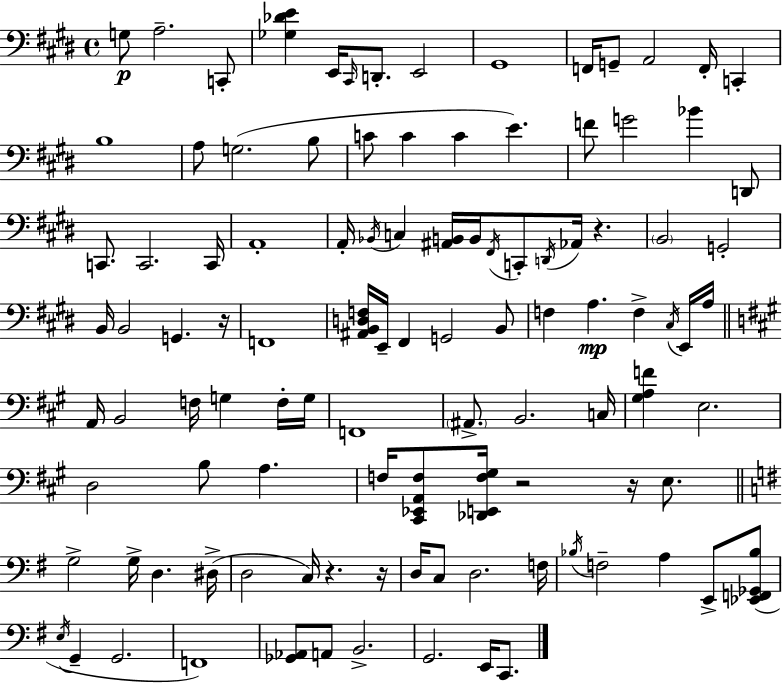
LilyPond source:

{
  \clef bass
  \time 4/4
  \defaultTimeSignature
  \key e \major
  g8\p a2.-- c,8-. | <ges des' e'>4 e,16 \grace { cis,16 } d,8.-. e,2 | gis,1 | f,16 g,8-- a,2 f,16-. c,4-. | \break b1 | a8 g2.( b8 | c'8 c'4 c'4 e'4.) | f'8 g'2 bes'4 d,8 | \break c,8. c,2. c,16 | a,1-. | a,16-. \acciaccatura { bes,16 } c4 <ais, b,>16 b,16 \acciaccatura { fis,16 } c,8-. \acciaccatura { d,16 } aes,16 r4. | \parenthesize b,2 g,2-. | \break b,16 b,2 g,4. r16 | f,1 | <ais, b, d f>16 e,16-- fis,4 g,2 b,8 | f4 a4.\mp f4-> \acciaccatura { cis16 } e,16 a16 | \break \bar "||" \break \key a \major a,16 b,2 f16 g4 f16-. g16 | f,1 | \parenthesize ais,8.-> b,2. c16 | <gis a f'>4 e2. | \break d2 b8 a4. | f16 <cis, ees, a, f>8 <des, e, f gis>16 r2 r16 e8. | \bar "||" \break \key g \major g2-> g16-> d4. dis16->( | d2 c16) r4. r16 | d16 c8 d2. f16 | \acciaccatura { bes16 } f2-- a4 e,8-> <ees, f, ges, bes>8( | \break \acciaccatura { e16 } g,4-- g,2. | f,1) | <ges, aes,>8 a,8 b,2.-> | g,2. e,16 c,8. | \break \bar "|."
}